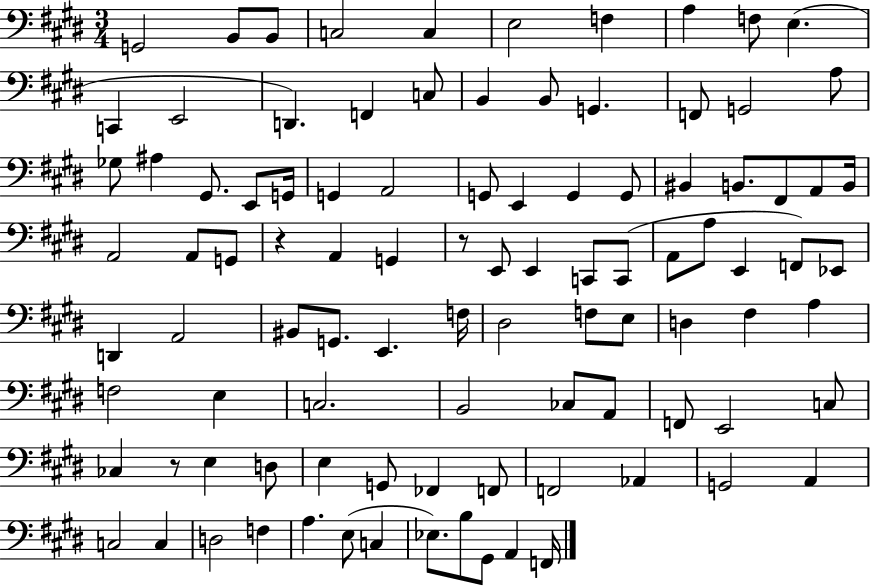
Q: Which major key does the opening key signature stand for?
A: E major